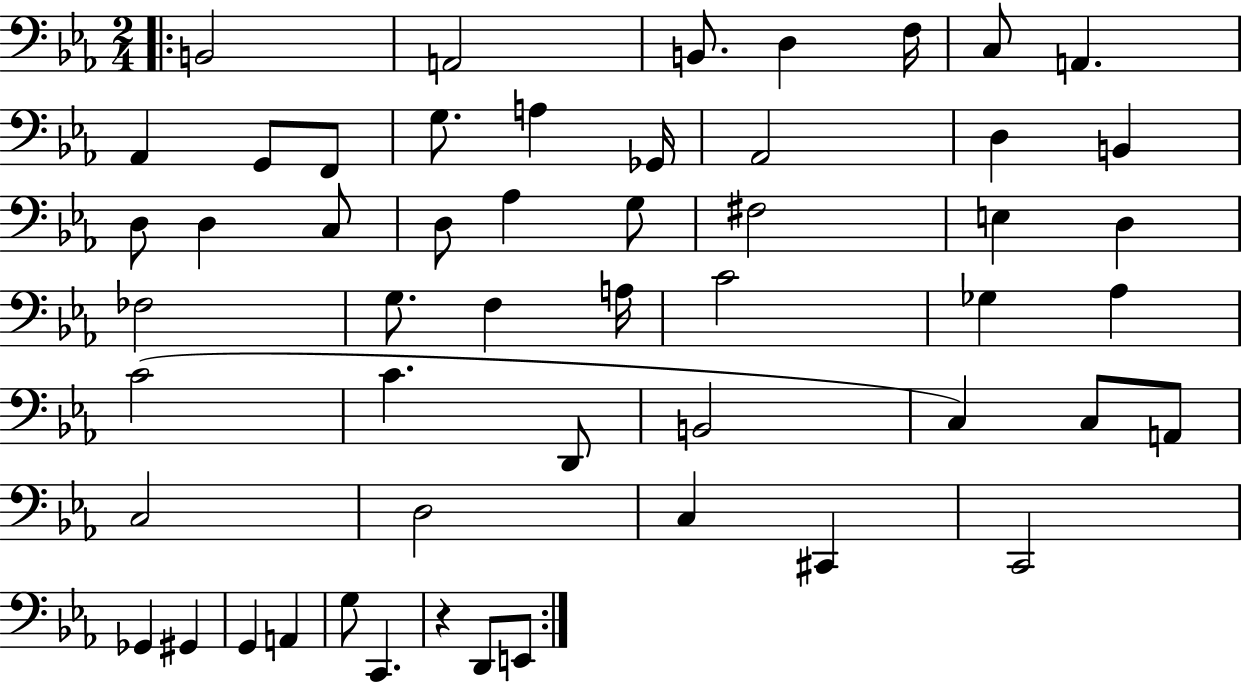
B2/h A2/h B2/e. D3/q F3/s C3/e A2/q. Ab2/q G2/e F2/e G3/e. A3/q Gb2/s Ab2/h D3/q B2/q D3/e D3/q C3/e D3/e Ab3/q G3/e F#3/h E3/q D3/q Fb3/h G3/e. F3/q A3/s C4/h Gb3/q Ab3/q C4/h C4/q. D2/e B2/h C3/q C3/e A2/e C3/h D3/h C3/q C#2/q C2/h Gb2/q G#2/q G2/q A2/q G3/e C2/q. R/q D2/e E2/e